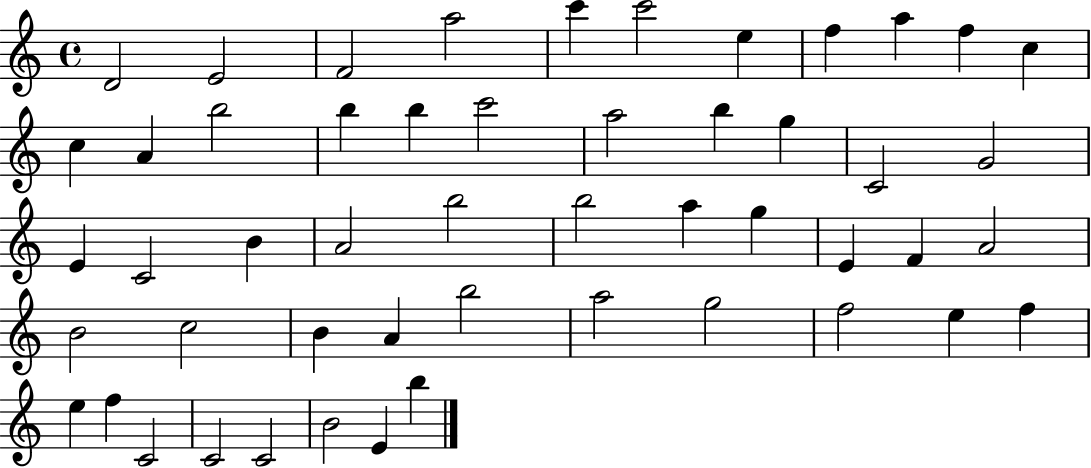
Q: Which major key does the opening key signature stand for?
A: C major